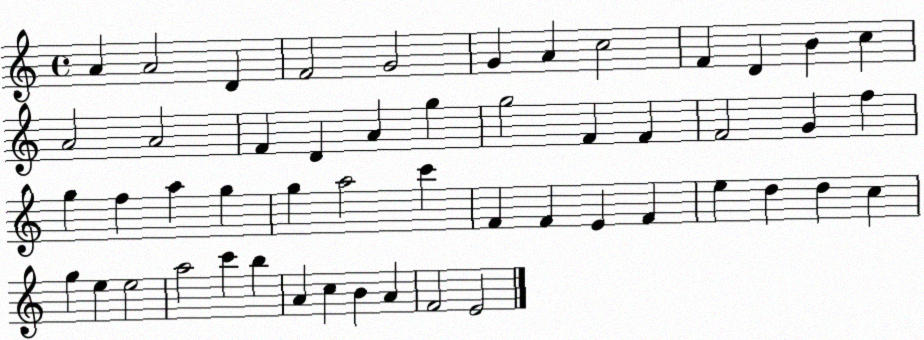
X:1
T:
M:C
L:1/8
K:C
A2 A4 D2 | F4 G4 | G2 A2 c4 | F2 D2 B2 c2 |
A4 A4 | F2 D2 A2 g2 | g4 F2 F2 | F4 G2 f2 |
g2 f2 a2 g2 | g2 a4 c'2 | F2 F2 E2 F2 | e2 d2 d2 c2 |
g2 e2 e4 | a4 c'2 b2 | A2 c2 B2 A2 | F4 E4 |]